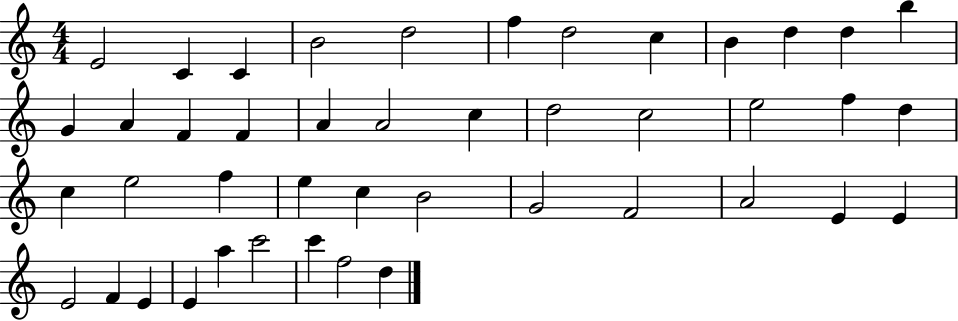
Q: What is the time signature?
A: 4/4